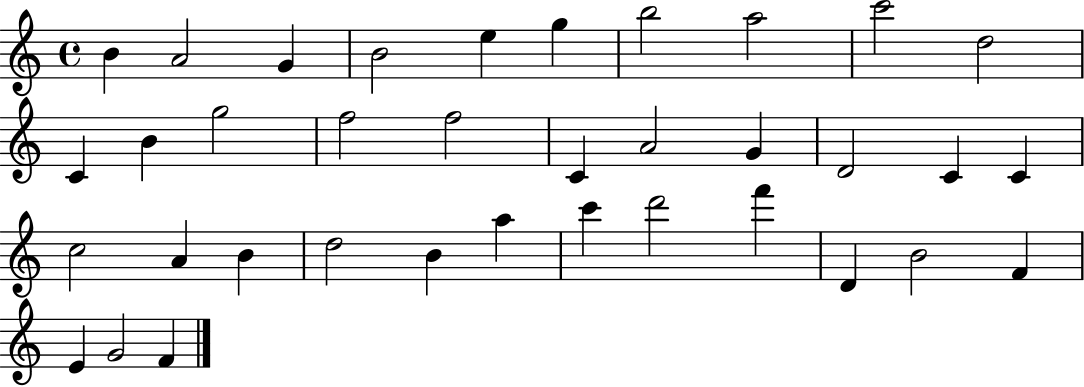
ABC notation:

X:1
T:
M:C
L:1/8
K:C
B2 A4 G2 | B4 e2 g2 | b4 a4 | c'4 d4 |
C2 B2 g4 | f4 f4 | C2 A4 G2 | D4 C2 C2 |
c4 A2 B2 | d4 B2 a2 | c'2 d'4 f'2 | D2 B4 F2 |
E2 G4 F2 |]